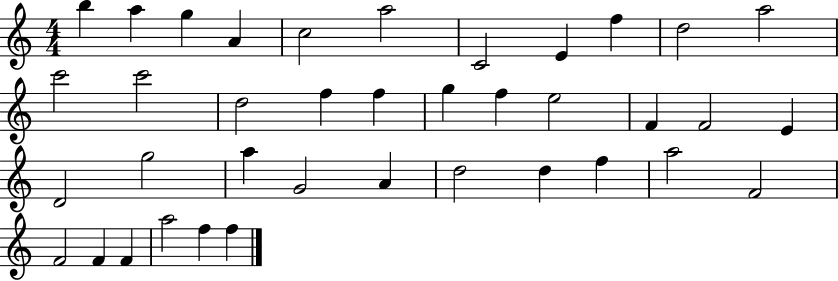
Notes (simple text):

B5/q A5/q G5/q A4/q C5/h A5/h C4/h E4/q F5/q D5/h A5/h C6/h C6/h D5/h F5/q F5/q G5/q F5/q E5/h F4/q F4/h E4/q D4/h G5/h A5/q G4/h A4/q D5/h D5/q F5/q A5/h F4/h F4/h F4/q F4/q A5/h F5/q F5/q